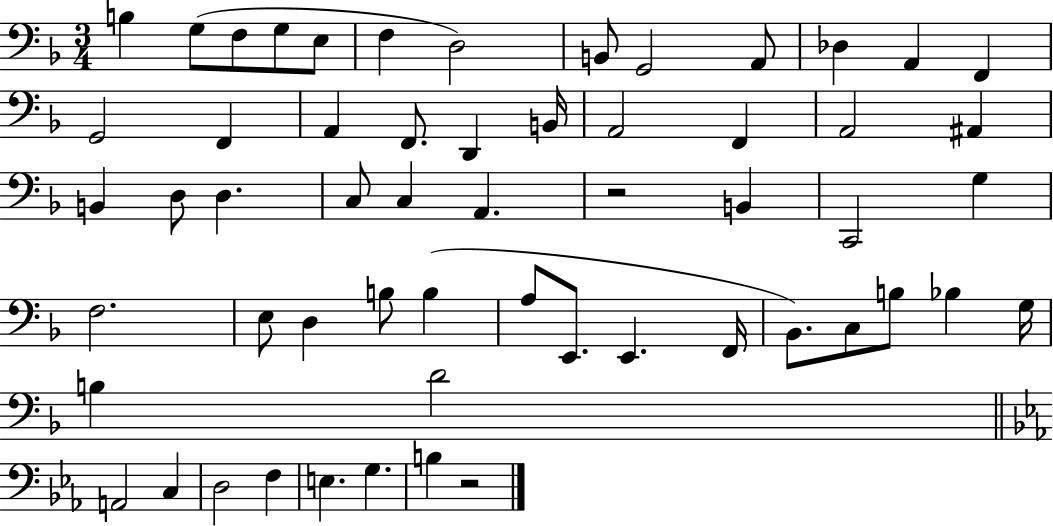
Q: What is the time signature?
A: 3/4